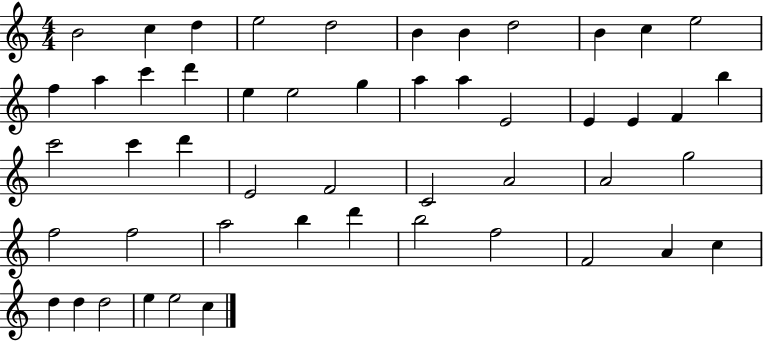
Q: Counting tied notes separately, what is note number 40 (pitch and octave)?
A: B5